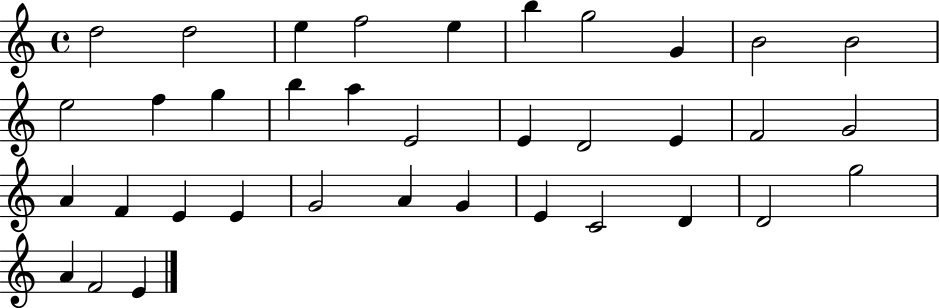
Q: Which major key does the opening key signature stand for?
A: C major